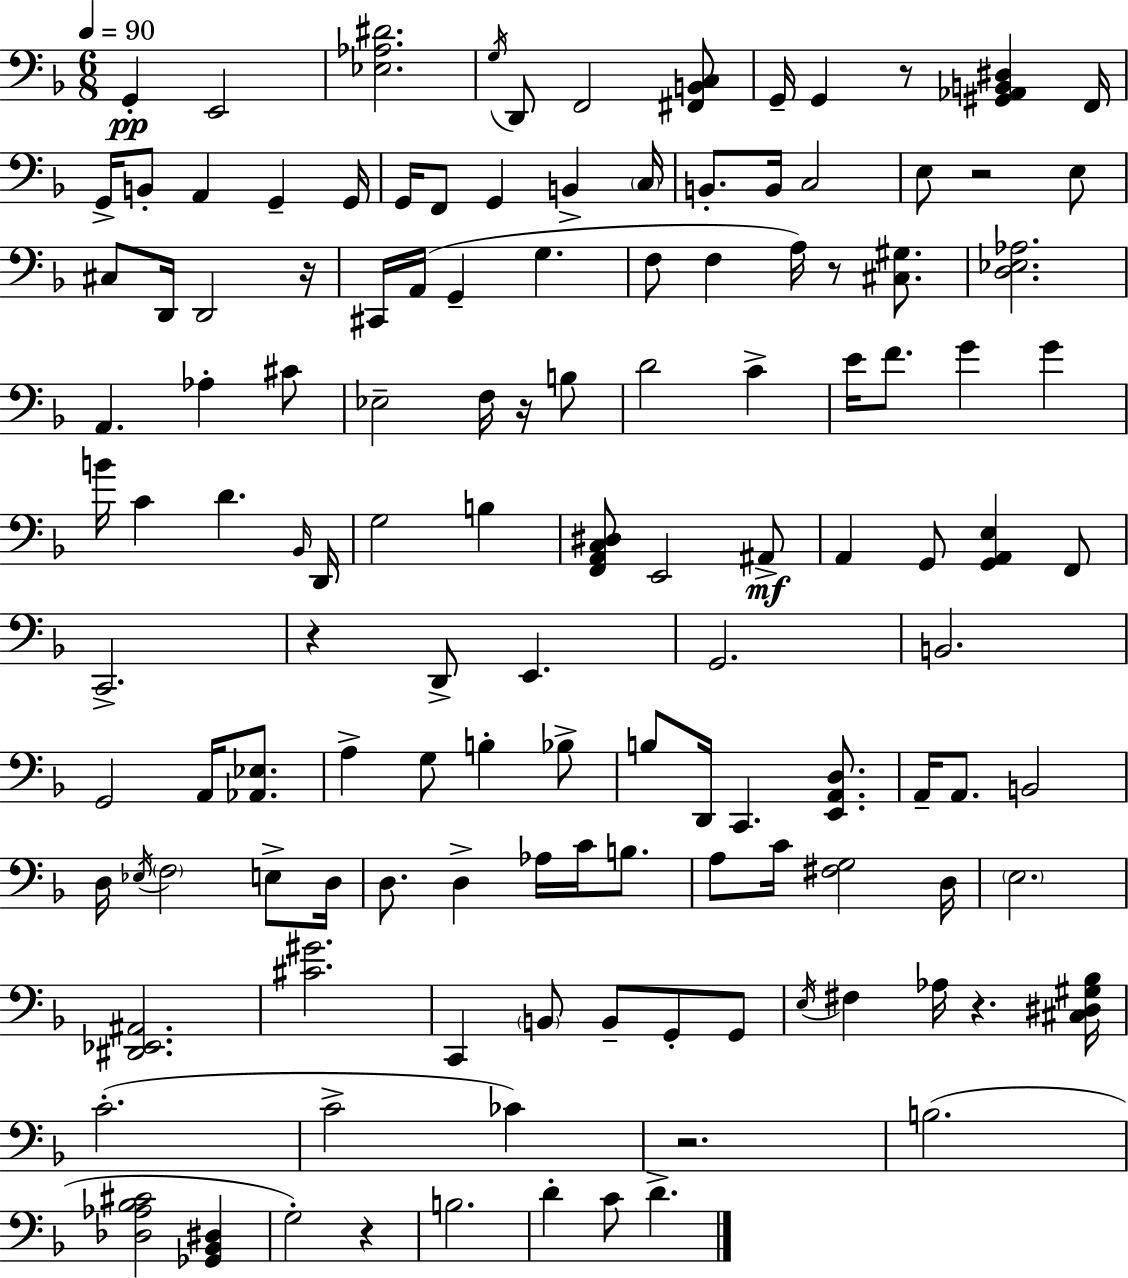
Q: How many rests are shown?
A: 9